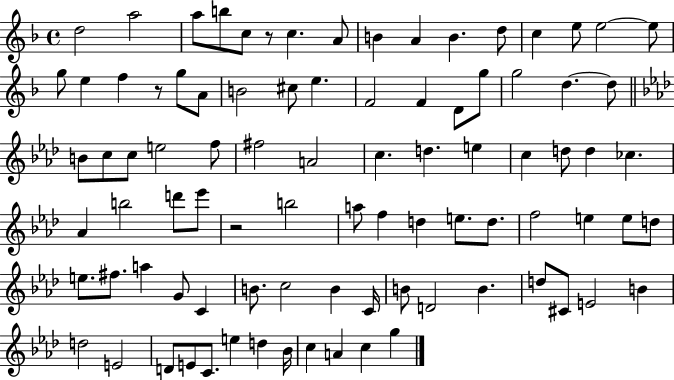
X:1
T:
M:C
L:1/8
K:F
d4 a4 | a =b c z c3 A | =B2 A2 =B3 d | c2 e e4- e |
g e2 f2 z g A | =B4 ^c e3 | F4 F2 D g | g4 d3- d ||
K:Ab
=B c c =e4 f | ^f4 =A4 | c3 =d3 =e2 | c2 =d =d2 _c3 |
A2 =b4 =d' e' | z4 =b4 | =a f2 =d2 =e3/2 =d3/2 | f4 =e2 =e =d |
=e3/2 ^f3/2 =a2 G C2 | =B3/2 c4 =B2 C/2 | =B =D4 =B3 | =d ^C =E4 =B2 |
=d4 =E4 | =D =E C3/2 =e2 =d2 B/2 | c2 =A2 c2 g2 |]